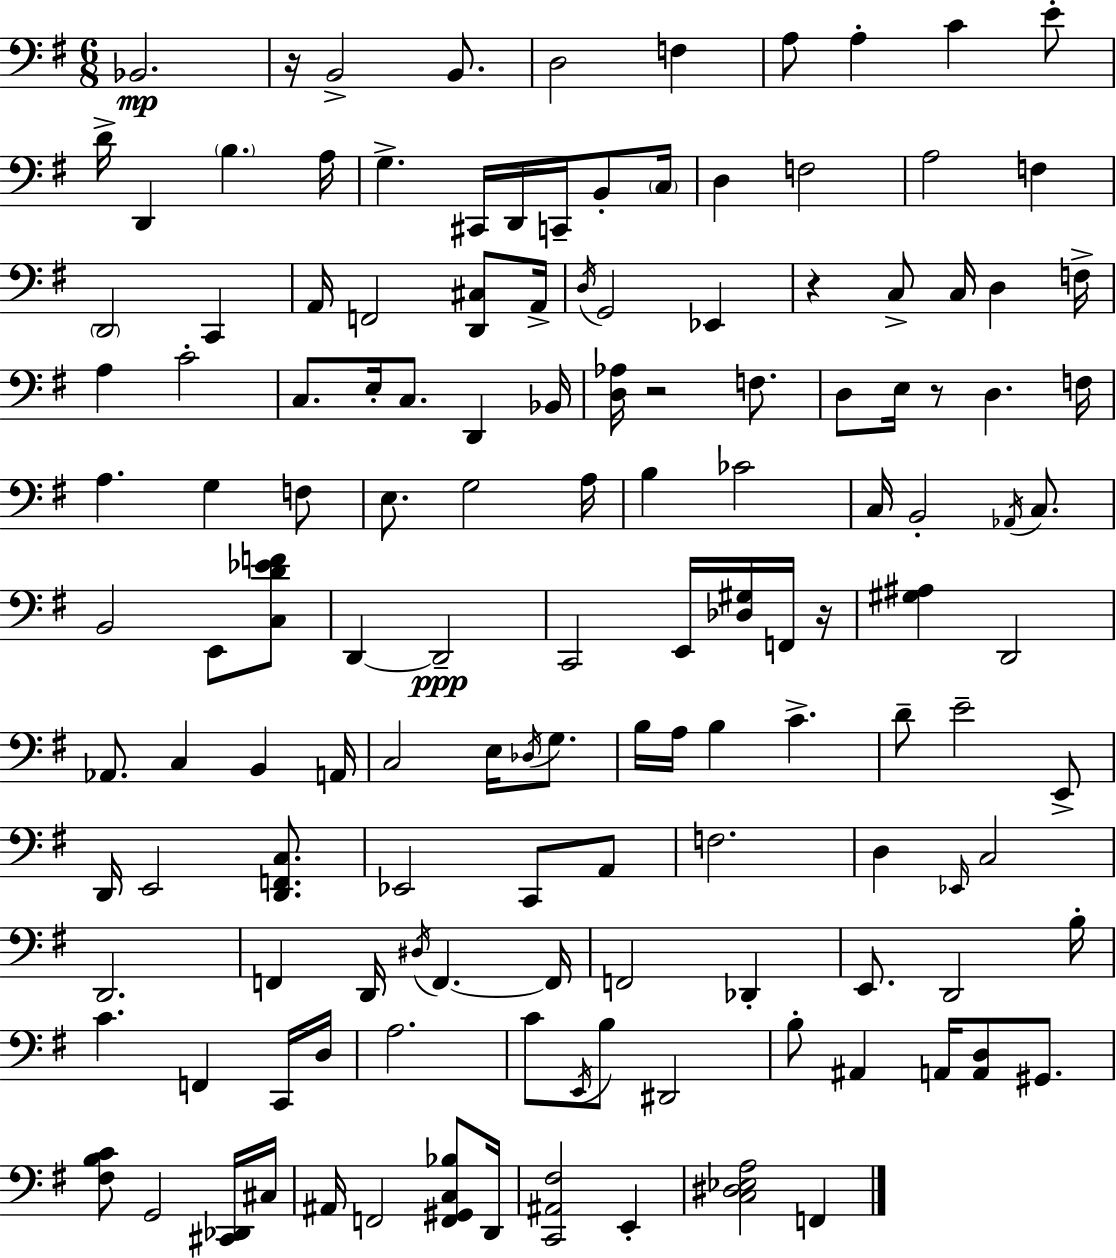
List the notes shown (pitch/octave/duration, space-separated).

Bb2/h. R/s B2/h B2/e. D3/h F3/q A3/e A3/q C4/q E4/e D4/s D2/q B3/q. A3/s G3/q. C#2/s D2/s C2/s B2/e C3/s D3/q F3/h A3/h F3/q D2/h C2/q A2/s F2/h [D2,C#3]/e A2/s {D3/s} G2/h Eb2/q R/q C3/e C3/s D3/q F3/s A3/q C4/h C3/e. E3/s C3/e. D2/q Bb2/s [D3,Ab3]/s R/h F3/e. D3/e E3/s R/e D3/q. F3/s A3/q. G3/q F3/e E3/e. G3/h A3/s B3/q Cb4/h C3/s B2/h {Ab2/s} C3/e. B2/h E2/e [C3,D4,Eb4,F4]/e D2/q D2/h C2/h E2/s [Db3,G#3]/s F2/s R/s [G#3,A#3]/q D2/h Ab2/e. C3/q B2/q A2/s C3/h E3/s {Db3/s} G3/e. B3/s A3/s B3/q C4/q. D4/e E4/h E2/e D2/s E2/h [D2,F2,C3]/e. Eb2/h C2/e A2/e F3/h. D3/q {Eb2/s} C3/h D2/h. F2/q D2/s {D#3/s} F2/q. F2/s F2/h Db2/q E2/e. D2/h B3/s C4/q. F2/q C2/s D3/s A3/h. C4/e {E2/s} B3/e D#2/h B3/e A#2/q A2/s [A2,D3]/e G#2/e. [F#3,B3,C4]/e G2/h [C#2,Db2]/s C#3/s A#2/s F2/h [F2,G#2,C3,Bb3]/e D2/s [C2,A#2,F#3]/h E2/q [C3,D#3,Eb3,A3]/h F2/q